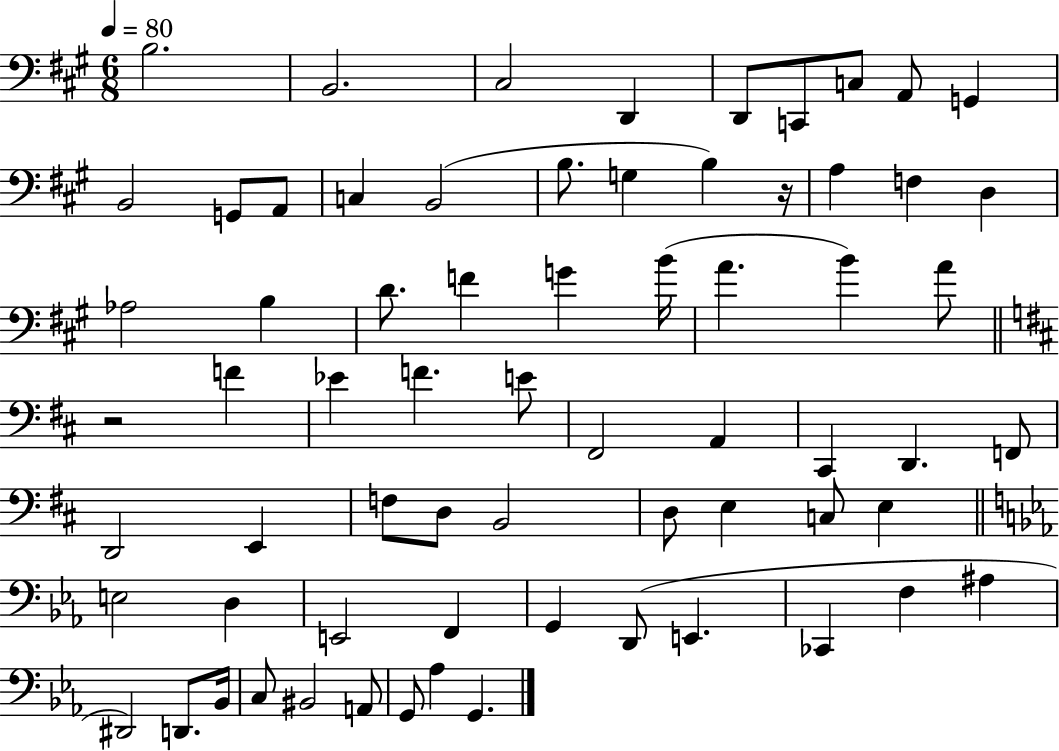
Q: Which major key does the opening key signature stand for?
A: A major